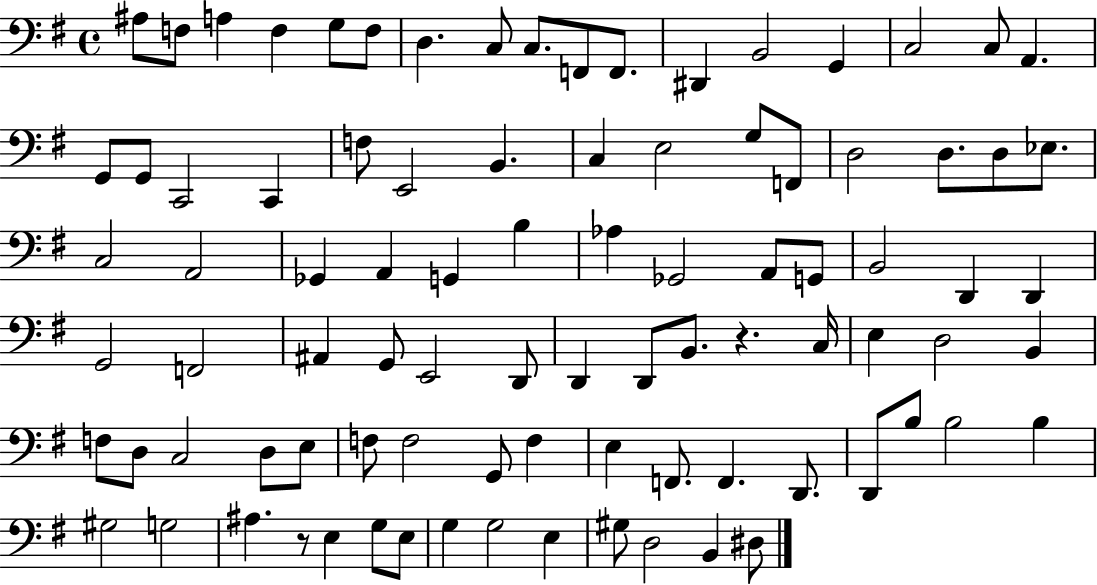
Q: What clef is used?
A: bass